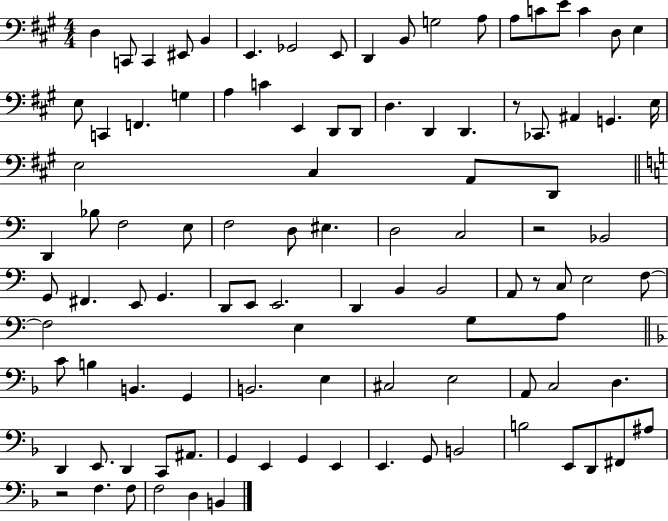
{
  \clef bass
  \numericTimeSignature
  \time 4/4
  \key a \major
  d4 c,8 c,4 eis,8 b,4 | e,4. ges,2 e,8 | d,4 b,8 g2 a8 | a8 c'8 e'8 c'4 d8 e4 | \break e8 c,4 f,4. g4 | a4 c'4 e,4 d,8 d,8 | d4. d,4 d,4. | r8 ces,8. ais,4 g,4. e16 | \break e2 cis4 a,8 d,8 | \bar "||" \break \key c \major d,4 bes8 f2 e8 | f2 d8 eis4. | d2 c2 | r2 bes,2 | \break g,8 fis,4. e,8 g,4. | d,8 e,8 e,2. | d,4 b,4 b,2 | a,8 r8 c8 e2 f8~ | \break f2 e4 g8 a8 | \bar "||" \break \key f \major c'8 b4 b,4. g,4 | b,2. e4 | cis2 e2 | a,8 c2 d4. | \break d,4 e,8. d,4 c,8 ais,8. | g,4 e,4 g,4 e,4 | e,4. g,8 b,2 | b2 e,8 d,8 fis,8 ais8 | \break r2 f4. f8 | f2 d4 b,4 | \bar "|."
}